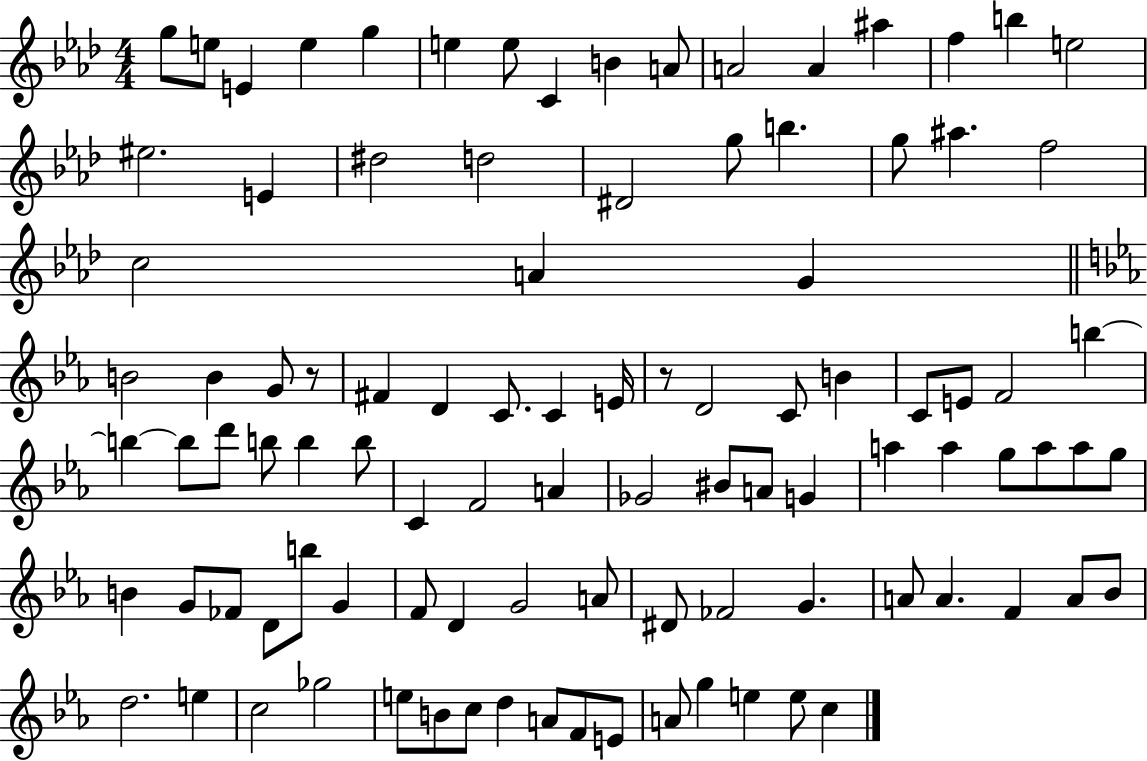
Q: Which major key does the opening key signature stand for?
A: Ab major